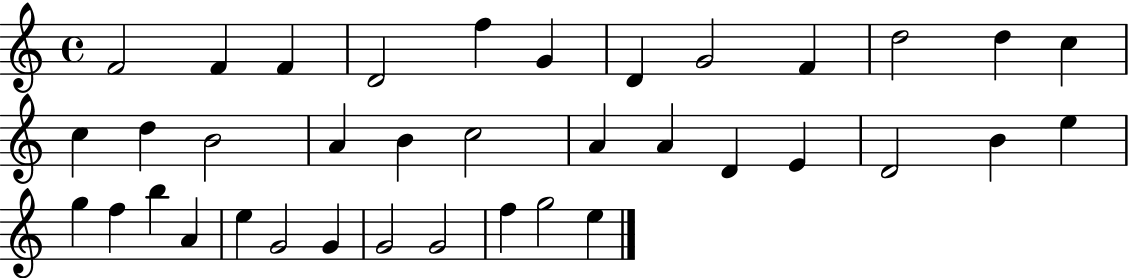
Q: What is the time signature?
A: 4/4